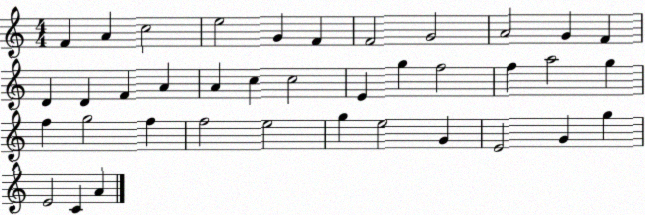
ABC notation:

X:1
T:
M:4/4
L:1/8
K:C
F2 A2 c4 | e4 G2 F2 | F4 G4 | A4 G2 F2 |
D2 D2 F2 A2 | A2 c2 c4 | E2 g2 f4 | f2 a4 g2 |
f2 g4 f2 | f4 e4 | g2 e4 G2 | E4 G2 g2 |
E4 C2 A2 |]